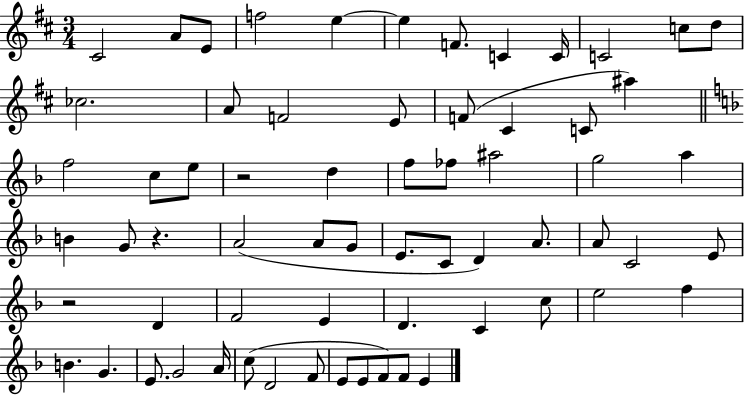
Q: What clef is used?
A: treble